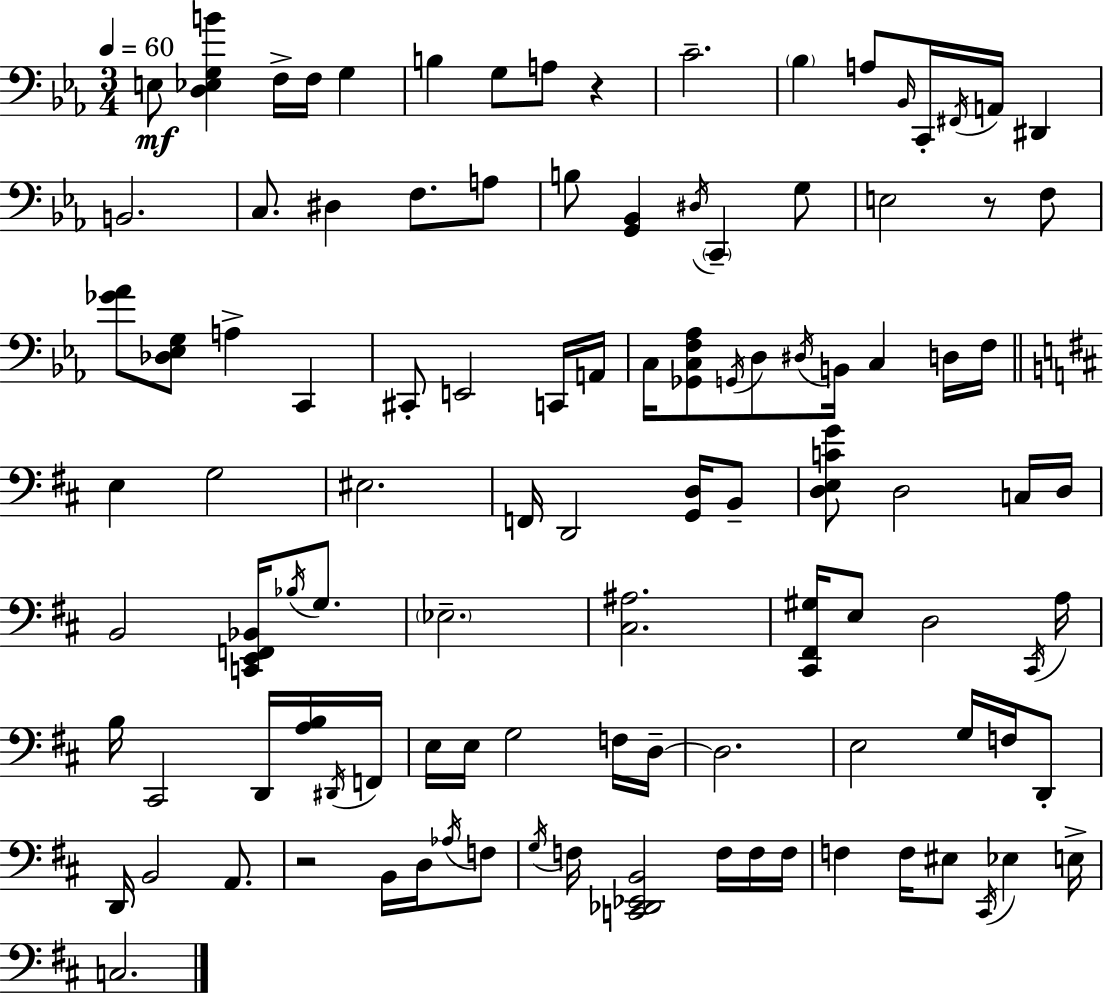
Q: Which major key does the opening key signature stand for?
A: Eb major